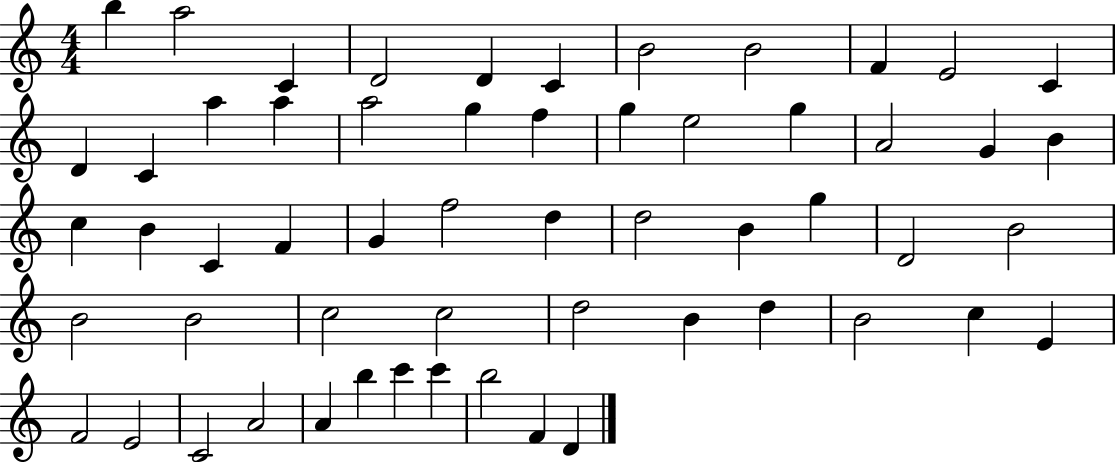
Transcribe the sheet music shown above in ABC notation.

X:1
T:
M:4/4
L:1/8
K:C
b2 a4 C2 | D4 D2 C2 | B4 B4 | F2 E4 C2 |
D2 C2 a2 a2 | a4 g2 f2 | g2 e4 g2 | A4 G2 B2 |
c2 B2 C2 F2 | G2 f4 d2 | d4 B2 g2 | D4 B4 |
B4 B4 | c4 c4 | d4 B2 d2 | B4 c2 E2 |
F4 E4 | C4 A4 | A2 b2 c'2 c'2 | b4 F2 D2 |]